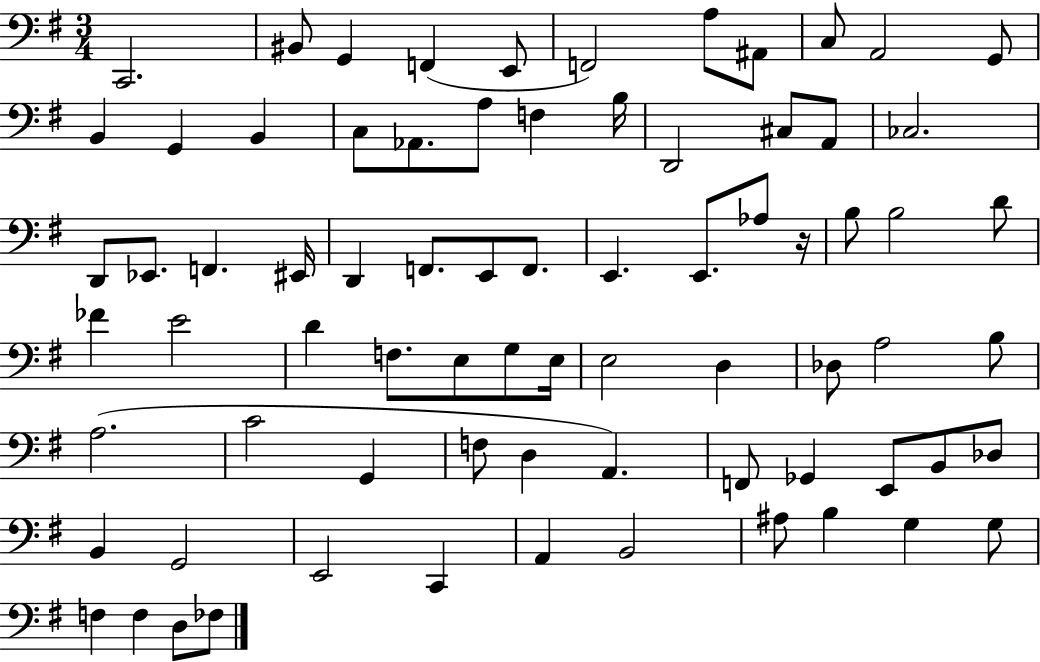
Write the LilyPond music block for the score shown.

{
  \clef bass
  \numericTimeSignature
  \time 3/4
  \key g \major
  c,2. | bis,8 g,4 f,4( e,8 | f,2) a8 ais,8 | c8 a,2 g,8 | \break b,4 g,4 b,4 | c8 aes,8. a8 f4 b16 | d,2 cis8 a,8 | ces2. | \break d,8 ees,8. f,4. eis,16 | d,4 f,8. e,8 f,8. | e,4. e,8. aes8 r16 | b8 b2 d'8 | \break fes'4 e'2 | d'4 f8. e8 g8 e16 | e2 d4 | des8 a2 b8 | \break a2.( | c'2 g,4 | f8 d4 a,4.) | f,8 ges,4 e,8 b,8 des8 | \break b,4 g,2 | e,2 c,4 | a,4 b,2 | ais8 b4 g4 g8 | \break f4 f4 d8 fes8 | \bar "|."
}